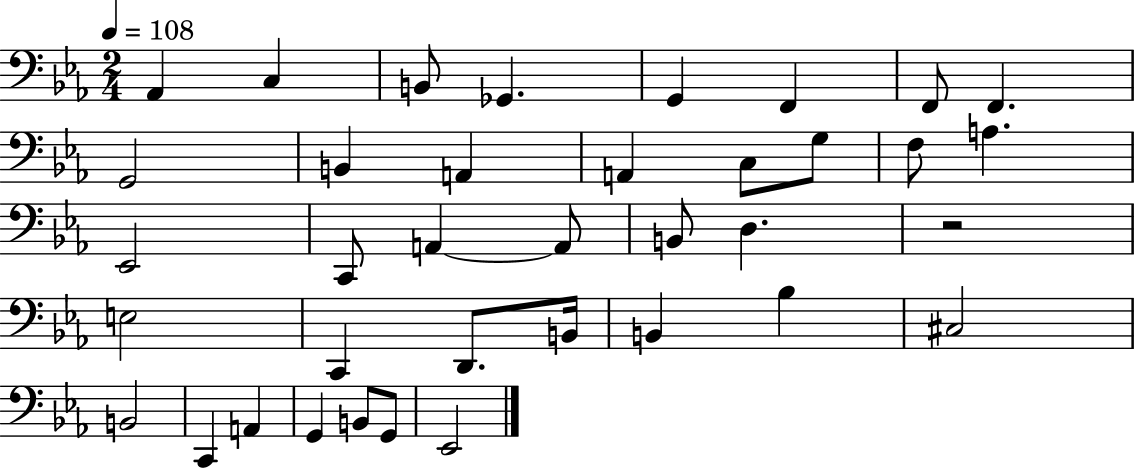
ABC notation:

X:1
T:
M:2/4
L:1/8
Q:1/4=108
K:Eb clef=bass
A,,2 C,2 | =B,, _G,,3 | G,,2 F,,2 | F,, F,,3 |
G,,4 | =B,,2 =A,,2 | =A,,2 C, G, | F, =A,3 |
E,,4 | C,, =A,,2- =A,, | =B,, D,3 | z4 |
=E,4 | C,,2 D,,3/2 =B,,/2 | =B,,2 _B,2 | ^C,4 |
=B,,4 | C,,2 =A,,2 | G,,2 =B,, G,, | E,,4 |]